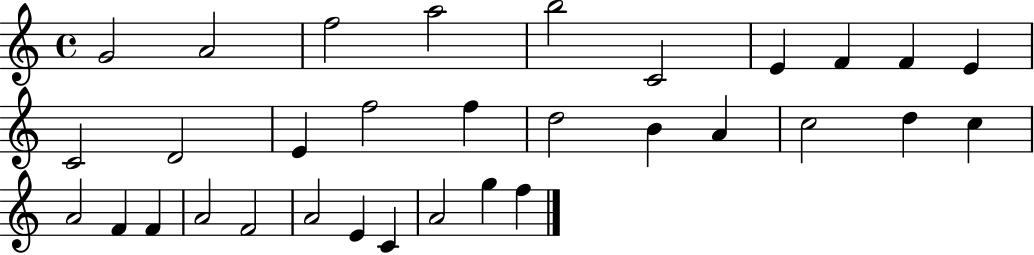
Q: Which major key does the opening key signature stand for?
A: C major